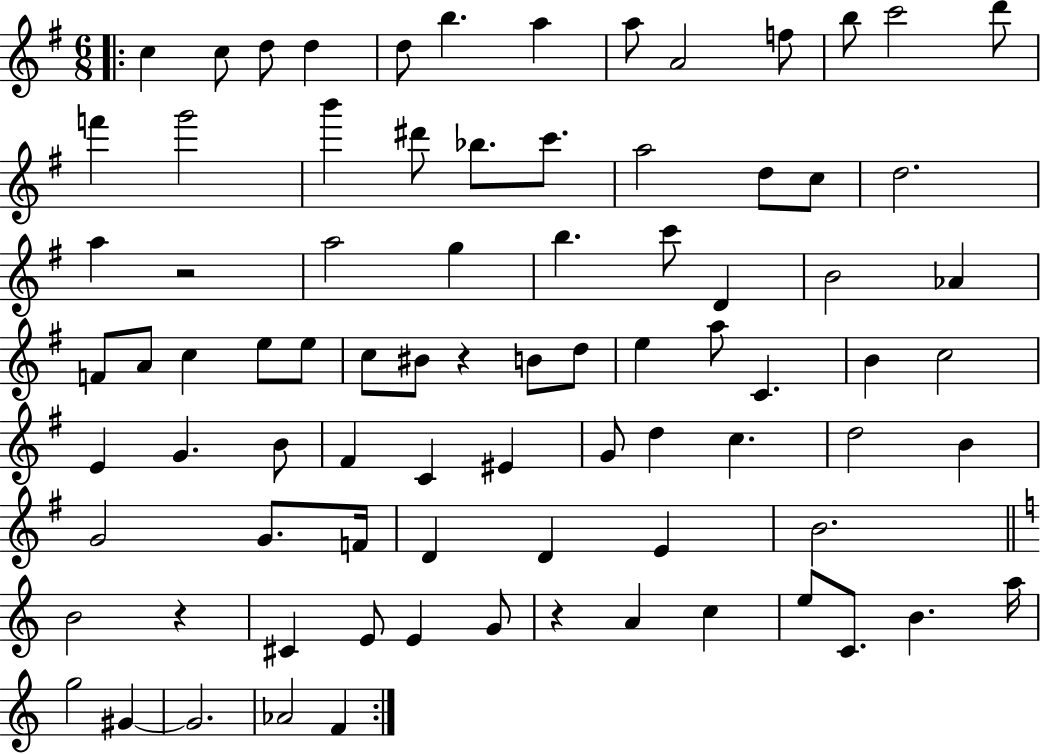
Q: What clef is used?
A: treble